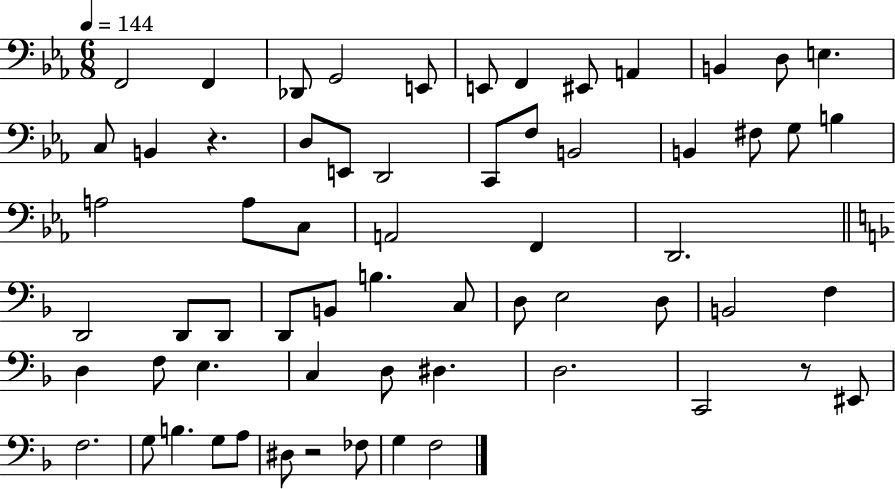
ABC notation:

X:1
T:
M:6/8
L:1/8
Q:1/4=144
K:Eb clef=bass
F,,4 F,,2 | _D,, G,,4 =E,, | =E,, F,,2 ^E,, =A,,2 | =B,,2 D, =E,3 |
C, =B,,2 z3 | D, =E,, D,,4 | C,, F, =B,,4 | =B,,2 ^F, G, =B,2 |
=A,4 =A, C, | =A,,4 F,,2 | D,,6 ||
K:Dm clef=bass
D,,4 D,, D,, | D,, =B,, =B,3 C, | D, E,4 D, | =B,,4 F,2 |
D,2 F, E,3 | C,2 D, ^D,3 | D,6 | C,,4 z ^E,, |
F,6 | G, =B,3 G, A, | ^D, z4 _F, | G,2 F,4 |]